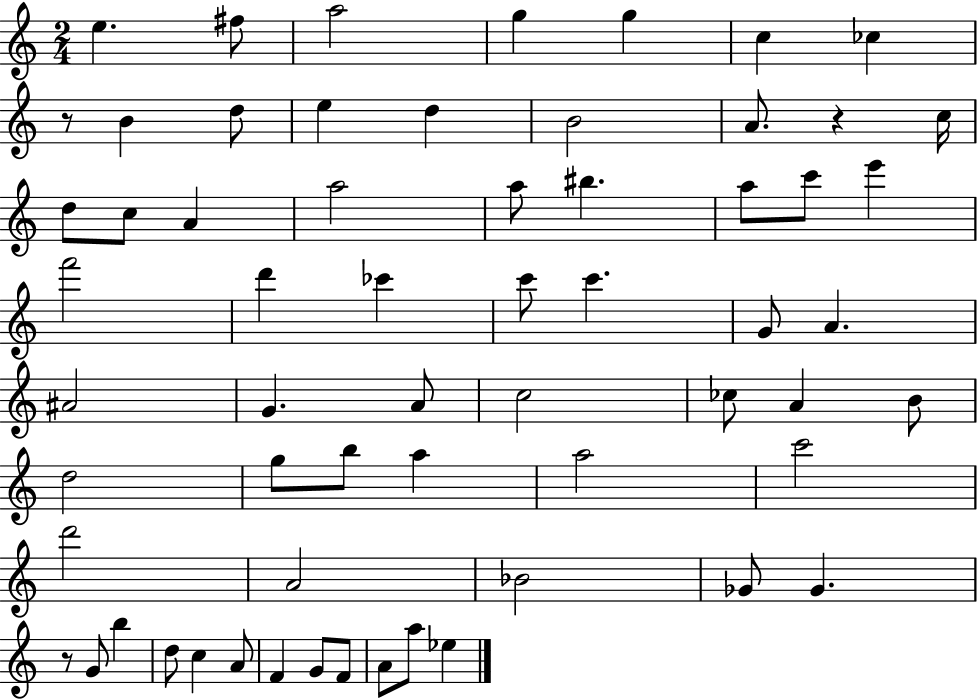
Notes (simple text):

E5/q. F#5/e A5/h G5/q G5/q C5/q Cb5/q R/e B4/q D5/e E5/q D5/q B4/h A4/e. R/q C5/s D5/e C5/e A4/q A5/h A5/e B#5/q. A5/e C6/e E6/q F6/h D6/q Cb6/q C6/e C6/q. G4/e A4/q. A#4/h G4/q. A4/e C5/h Cb5/e A4/q B4/e D5/h G5/e B5/e A5/q A5/h C6/h D6/h A4/h Bb4/h Gb4/e Gb4/q. R/e G4/e B5/q D5/e C5/q A4/e F4/q G4/e F4/e A4/e A5/e Eb5/q